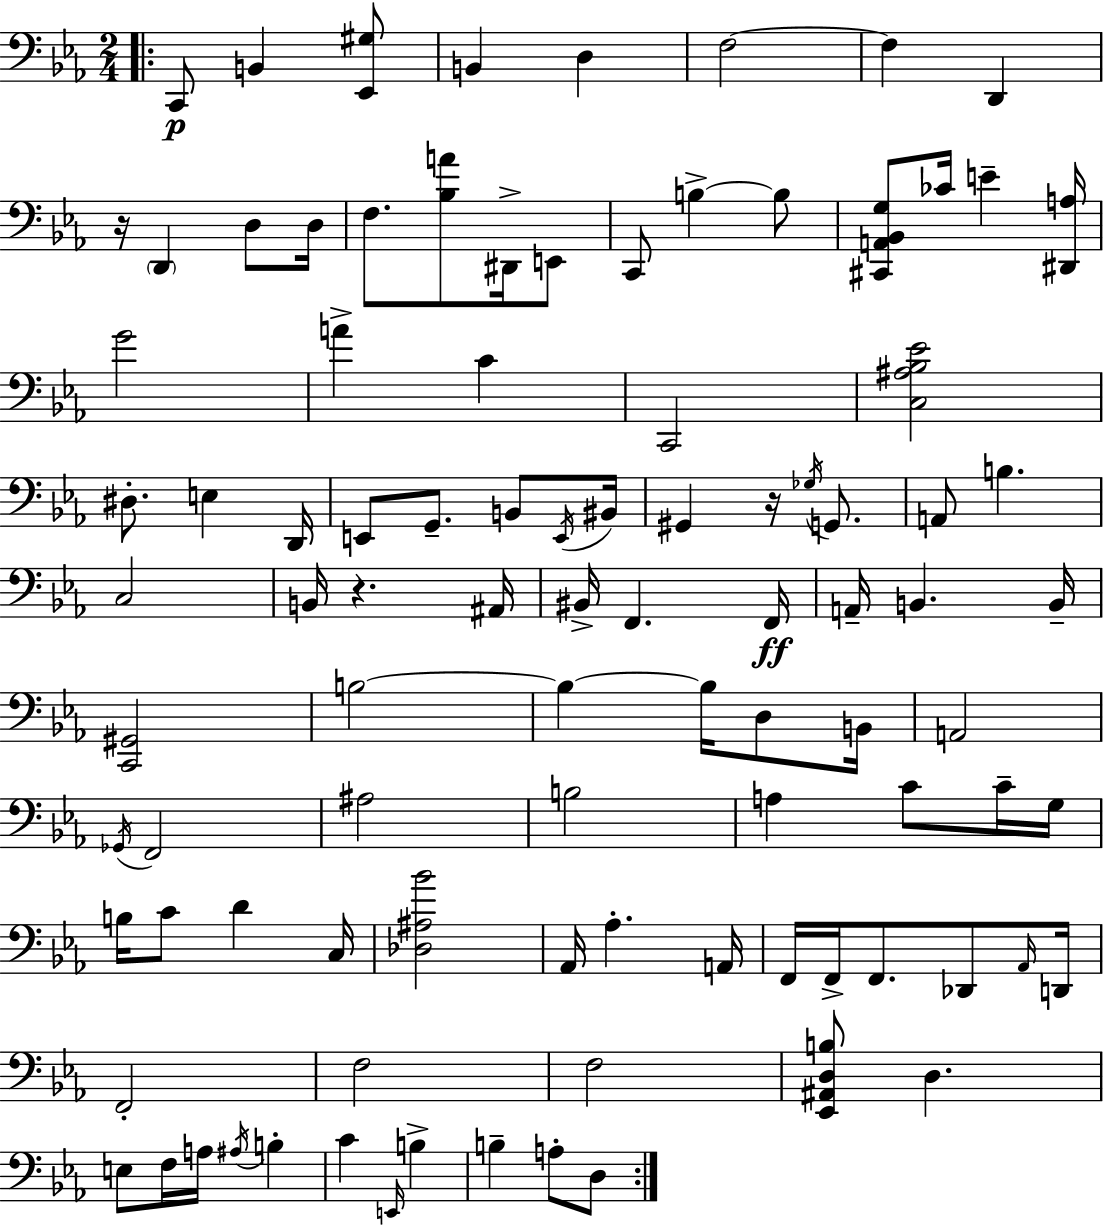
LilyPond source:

{
  \clef bass
  \numericTimeSignature
  \time 2/4
  \key c \minor
  \repeat volta 2 { \bar ".|:" c,8\p b,4 <ees, gis>8 | b,4 d4 | f2~ | f4 d,4 | \break r16 \parenthesize d,4 d8 d16 | f8. <bes a'>8 dis,16-> e,8 | c,8 b4->~ b8 | <cis, a, bes, g>8 ces'16 e'4-- <dis, a>16 | \break g'2 | a'4-> c'4 | c,2 | <c ais bes ees'>2 | \break dis8.-. e4 d,16 | e,8 g,8.-- b,8 \acciaccatura { e,16 } bis,16 | gis,4 r16 \acciaccatura { ges16 } g,8. | a,8 b4. | \break c2 | b,16 r4. ais,16 | bis,16-> f,4. f,16\ff | a,16-- b,4. b,16-- | \break <c, gis,>2 | b2~ | b4~ b16 d8 b,16 | a,2 | \break \acciaccatura { ges,16 } f,2 | ais2 | b2 | a4 c'8 c'16-- g16 | \break b16 c'8 d'4 c16 | <des ais bes'>2 | aes,16 aes4.-. a,16 | f,16 f,16-> f,8. des,8 \grace { aes,16 } d,16 | \break f,2-. | f2 | f2 | <ees, ais, d b>8 d4. | \break e8 f16 a16 \acciaccatura { ais16 } b4-. | c'4 \grace { e,16 } b4-> | b4-- a8-. d8 | }
}